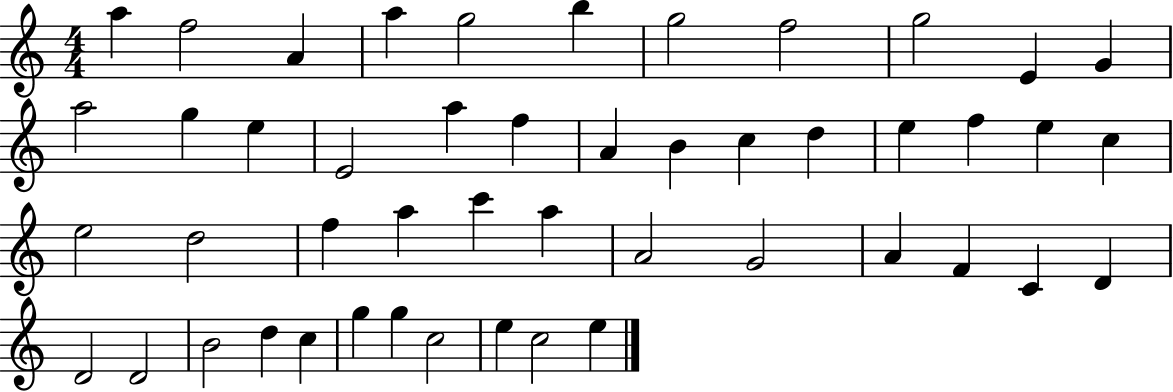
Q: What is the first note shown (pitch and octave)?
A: A5